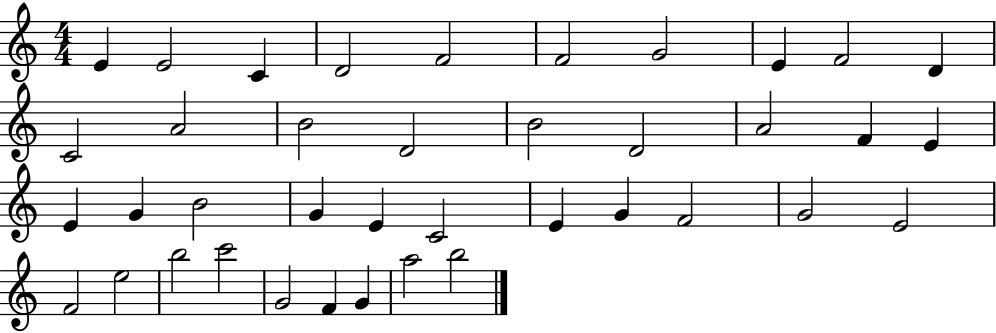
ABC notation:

X:1
T:
M:4/4
L:1/8
K:C
E2 E4 C2 | D4 F4 | F4 G4 | E2 F4 D2 |
C4 A4 | B4 D4 | B4 D4 | A4 F2 E2 |
E2 G2 B4 | G2 E2 C4 | E2 G2 F4 | G4 E4 |
F4 e4 | b4 c'4 | G4 F2 G2 | a4 b4 |]